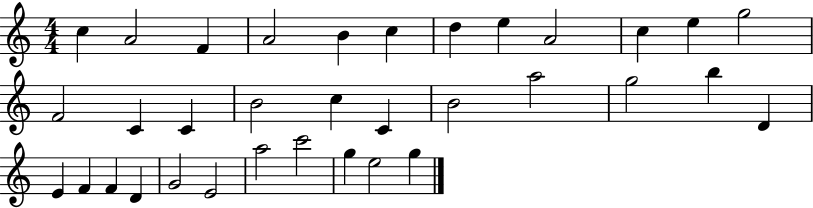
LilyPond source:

{
  \clef treble
  \numericTimeSignature
  \time 4/4
  \key c \major
  c''4 a'2 f'4 | a'2 b'4 c''4 | d''4 e''4 a'2 | c''4 e''4 g''2 | \break f'2 c'4 c'4 | b'2 c''4 c'4 | b'2 a''2 | g''2 b''4 d'4 | \break e'4 f'4 f'4 d'4 | g'2 e'2 | a''2 c'''2 | g''4 e''2 g''4 | \break \bar "|."
}